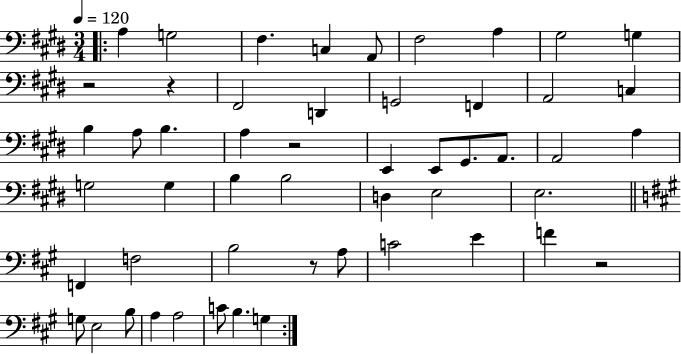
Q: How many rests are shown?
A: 5